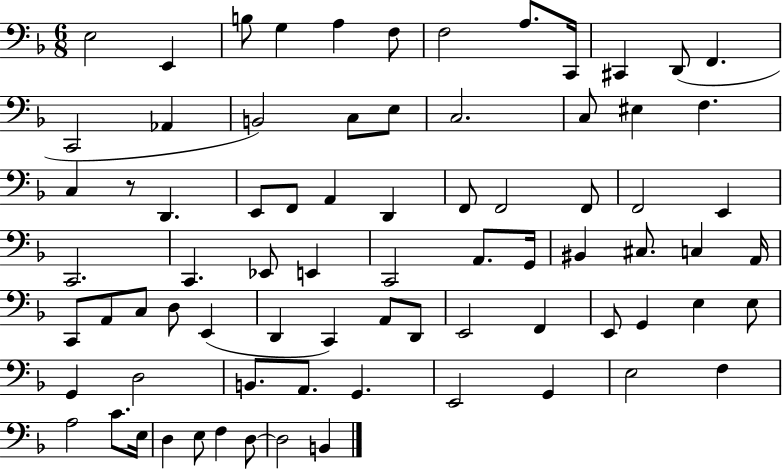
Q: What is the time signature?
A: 6/8